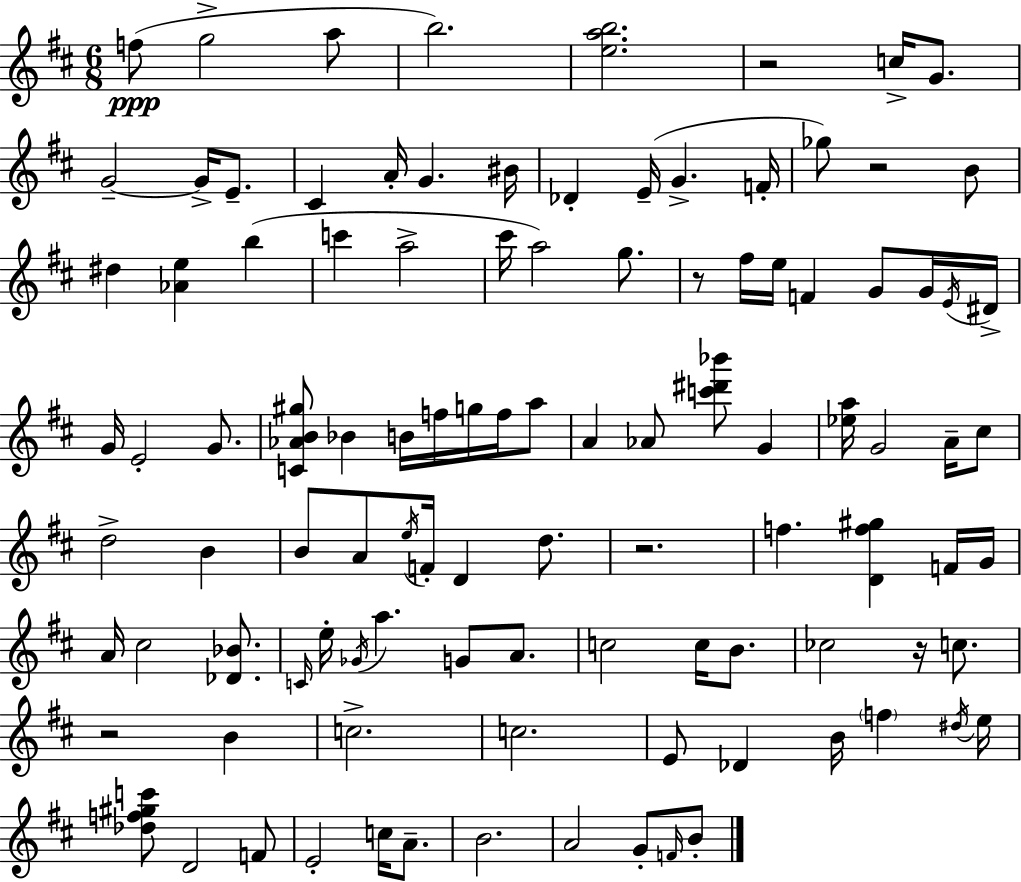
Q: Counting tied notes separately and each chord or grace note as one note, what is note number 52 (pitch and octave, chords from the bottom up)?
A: A4